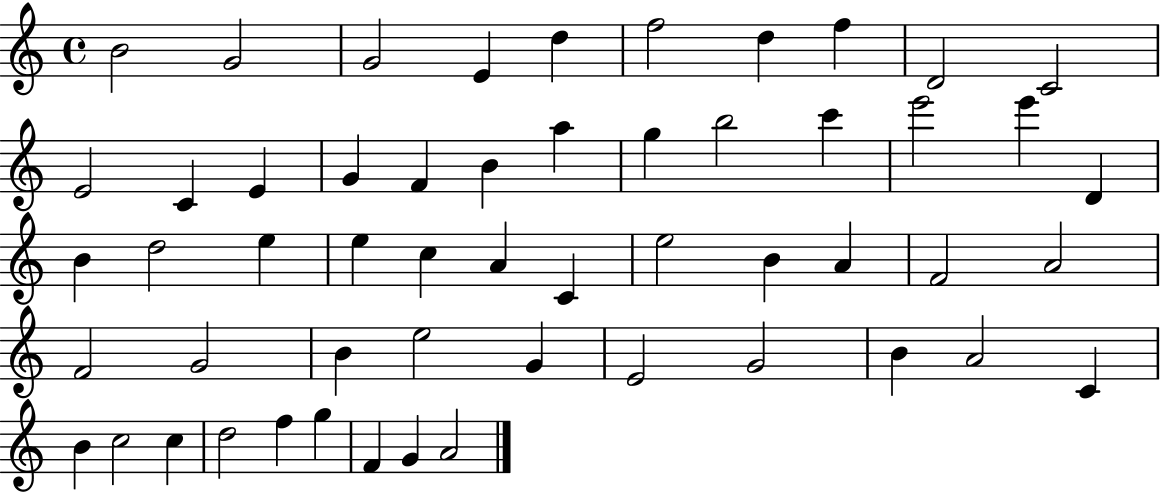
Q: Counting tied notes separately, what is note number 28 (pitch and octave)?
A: C5